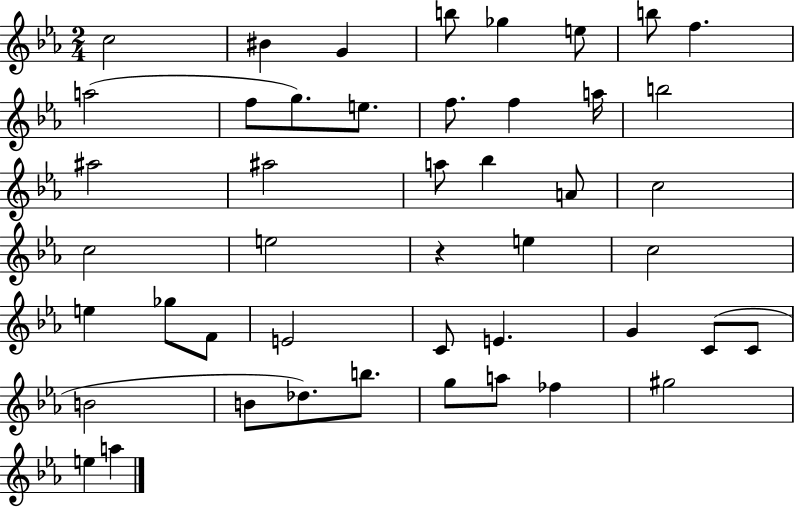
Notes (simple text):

C5/h B#4/q G4/q B5/e Gb5/q E5/e B5/e F5/q. A5/h F5/e G5/e. E5/e. F5/e. F5/q A5/s B5/h A#5/h A#5/h A5/e Bb5/q A4/e C5/h C5/h E5/h R/q E5/q C5/h E5/q Gb5/e F4/e E4/h C4/e E4/q. G4/q C4/e C4/e B4/h B4/e Db5/e. B5/e. G5/e A5/e Fb5/q G#5/h E5/q A5/q